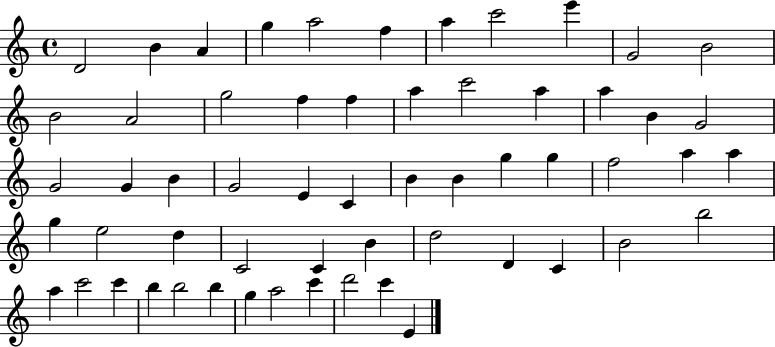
{
  \clef treble
  \time 4/4
  \defaultTimeSignature
  \key c \major
  d'2 b'4 a'4 | g''4 a''2 f''4 | a''4 c'''2 e'''4 | g'2 b'2 | \break b'2 a'2 | g''2 f''4 f''4 | a''4 c'''2 a''4 | a''4 b'4 g'2 | \break g'2 g'4 b'4 | g'2 e'4 c'4 | b'4 b'4 g''4 g''4 | f''2 a''4 a''4 | \break g''4 e''2 d''4 | c'2 c'4 b'4 | d''2 d'4 c'4 | b'2 b''2 | \break a''4 c'''2 c'''4 | b''4 b''2 b''4 | g''4 a''2 c'''4 | d'''2 c'''4 e'4 | \break \bar "|."
}